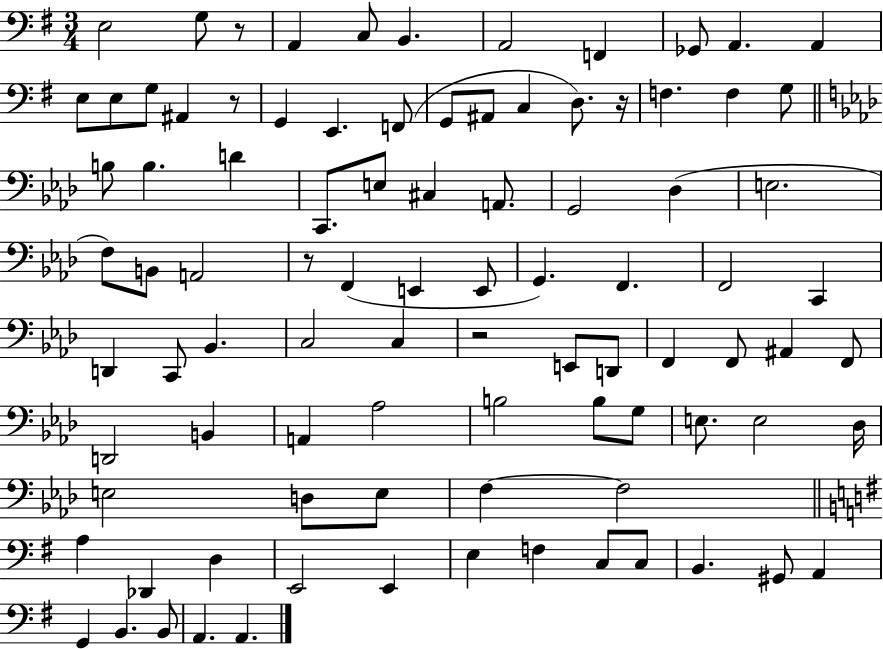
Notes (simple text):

E3/h G3/e R/e A2/q C3/e B2/q. A2/h F2/q Gb2/e A2/q. A2/q E3/e E3/e G3/e A#2/q R/e G2/q E2/q. F2/e G2/e A#2/e C3/q D3/e. R/s F3/q. F3/q G3/e B3/e B3/q. D4/q C2/e. E3/e C#3/q A2/e. G2/h Db3/q E3/h. F3/e B2/e A2/h R/e F2/q E2/q E2/e G2/q. F2/q. F2/h C2/q D2/q C2/e Bb2/q. C3/h C3/q R/h E2/e D2/e F2/q F2/e A#2/q F2/e D2/h B2/q A2/q Ab3/h B3/h B3/e G3/e E3/e. E3/h Db3/s E3/h D3/e E3/e F3/q F3/h A3/q Db2/q D3/q E2/h E2/q E3/q F3/q C3/e C3/e B2/q. G#2/e A2/q G2/q B2/q. B2/e A2/q. A2/q.